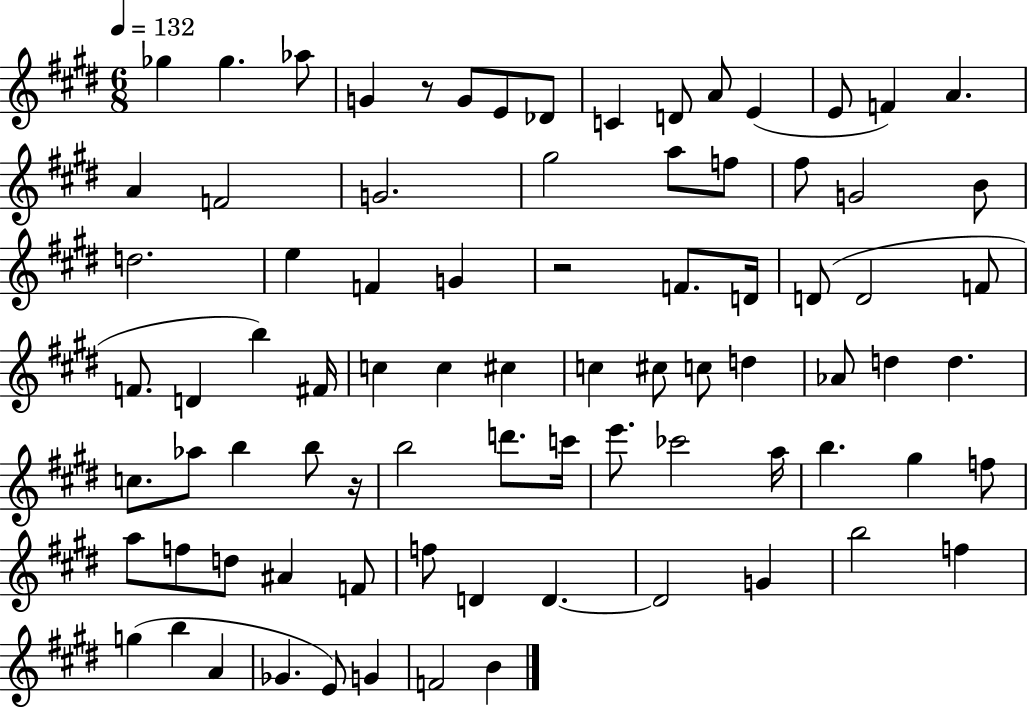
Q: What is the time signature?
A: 6/8